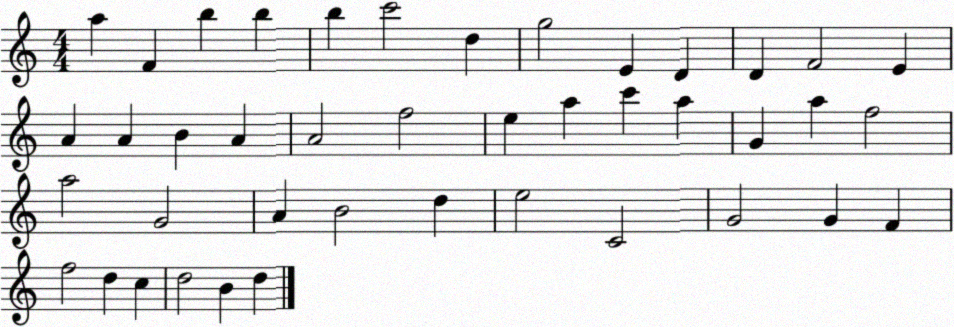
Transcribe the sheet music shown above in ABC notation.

X:1
T:
M:4/4
L:1/8
K:C
a2 F2 b2 b2 | b2 c'4 d2 | g4 E2 D2 | D2 F4 E2 |
A2 A2 B2 A2 | A4 f4 | e2 a2 c'2 a2 | G2 a2 f4 |
a4 G4 | A2 B4 d2 | e4 C4 | G4 G2 F2 |
f4 d2 c2 | d4 B2 d2 |]